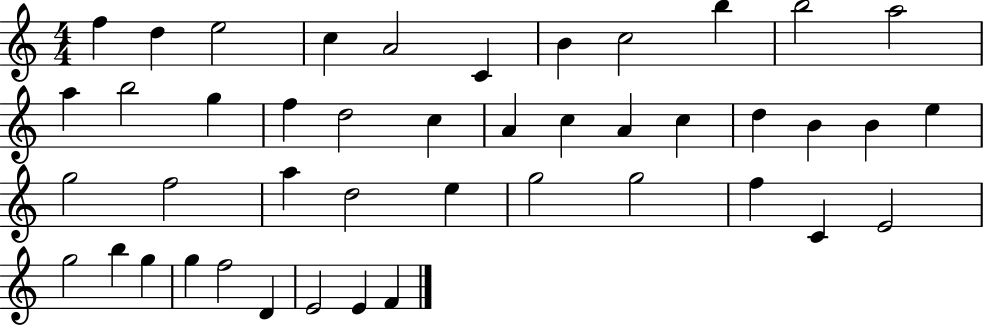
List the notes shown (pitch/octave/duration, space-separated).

F5/q D5/q E5/h C5/q A4/h C4/q B4/q C5/h B5/q B5/h A5/h A5/q B5/h G5/q F5/q D5/h C5/q A4/q C5/q A4/q C5/q D5/q B4/q B4/q E5/q G5/h F5/h A5/q D5/h E5/q G5/h G5/h F5/q C4/q E4/h G5/h B5/q G5/q G5/q F5/h D4/q E4/h E4/q F4/q